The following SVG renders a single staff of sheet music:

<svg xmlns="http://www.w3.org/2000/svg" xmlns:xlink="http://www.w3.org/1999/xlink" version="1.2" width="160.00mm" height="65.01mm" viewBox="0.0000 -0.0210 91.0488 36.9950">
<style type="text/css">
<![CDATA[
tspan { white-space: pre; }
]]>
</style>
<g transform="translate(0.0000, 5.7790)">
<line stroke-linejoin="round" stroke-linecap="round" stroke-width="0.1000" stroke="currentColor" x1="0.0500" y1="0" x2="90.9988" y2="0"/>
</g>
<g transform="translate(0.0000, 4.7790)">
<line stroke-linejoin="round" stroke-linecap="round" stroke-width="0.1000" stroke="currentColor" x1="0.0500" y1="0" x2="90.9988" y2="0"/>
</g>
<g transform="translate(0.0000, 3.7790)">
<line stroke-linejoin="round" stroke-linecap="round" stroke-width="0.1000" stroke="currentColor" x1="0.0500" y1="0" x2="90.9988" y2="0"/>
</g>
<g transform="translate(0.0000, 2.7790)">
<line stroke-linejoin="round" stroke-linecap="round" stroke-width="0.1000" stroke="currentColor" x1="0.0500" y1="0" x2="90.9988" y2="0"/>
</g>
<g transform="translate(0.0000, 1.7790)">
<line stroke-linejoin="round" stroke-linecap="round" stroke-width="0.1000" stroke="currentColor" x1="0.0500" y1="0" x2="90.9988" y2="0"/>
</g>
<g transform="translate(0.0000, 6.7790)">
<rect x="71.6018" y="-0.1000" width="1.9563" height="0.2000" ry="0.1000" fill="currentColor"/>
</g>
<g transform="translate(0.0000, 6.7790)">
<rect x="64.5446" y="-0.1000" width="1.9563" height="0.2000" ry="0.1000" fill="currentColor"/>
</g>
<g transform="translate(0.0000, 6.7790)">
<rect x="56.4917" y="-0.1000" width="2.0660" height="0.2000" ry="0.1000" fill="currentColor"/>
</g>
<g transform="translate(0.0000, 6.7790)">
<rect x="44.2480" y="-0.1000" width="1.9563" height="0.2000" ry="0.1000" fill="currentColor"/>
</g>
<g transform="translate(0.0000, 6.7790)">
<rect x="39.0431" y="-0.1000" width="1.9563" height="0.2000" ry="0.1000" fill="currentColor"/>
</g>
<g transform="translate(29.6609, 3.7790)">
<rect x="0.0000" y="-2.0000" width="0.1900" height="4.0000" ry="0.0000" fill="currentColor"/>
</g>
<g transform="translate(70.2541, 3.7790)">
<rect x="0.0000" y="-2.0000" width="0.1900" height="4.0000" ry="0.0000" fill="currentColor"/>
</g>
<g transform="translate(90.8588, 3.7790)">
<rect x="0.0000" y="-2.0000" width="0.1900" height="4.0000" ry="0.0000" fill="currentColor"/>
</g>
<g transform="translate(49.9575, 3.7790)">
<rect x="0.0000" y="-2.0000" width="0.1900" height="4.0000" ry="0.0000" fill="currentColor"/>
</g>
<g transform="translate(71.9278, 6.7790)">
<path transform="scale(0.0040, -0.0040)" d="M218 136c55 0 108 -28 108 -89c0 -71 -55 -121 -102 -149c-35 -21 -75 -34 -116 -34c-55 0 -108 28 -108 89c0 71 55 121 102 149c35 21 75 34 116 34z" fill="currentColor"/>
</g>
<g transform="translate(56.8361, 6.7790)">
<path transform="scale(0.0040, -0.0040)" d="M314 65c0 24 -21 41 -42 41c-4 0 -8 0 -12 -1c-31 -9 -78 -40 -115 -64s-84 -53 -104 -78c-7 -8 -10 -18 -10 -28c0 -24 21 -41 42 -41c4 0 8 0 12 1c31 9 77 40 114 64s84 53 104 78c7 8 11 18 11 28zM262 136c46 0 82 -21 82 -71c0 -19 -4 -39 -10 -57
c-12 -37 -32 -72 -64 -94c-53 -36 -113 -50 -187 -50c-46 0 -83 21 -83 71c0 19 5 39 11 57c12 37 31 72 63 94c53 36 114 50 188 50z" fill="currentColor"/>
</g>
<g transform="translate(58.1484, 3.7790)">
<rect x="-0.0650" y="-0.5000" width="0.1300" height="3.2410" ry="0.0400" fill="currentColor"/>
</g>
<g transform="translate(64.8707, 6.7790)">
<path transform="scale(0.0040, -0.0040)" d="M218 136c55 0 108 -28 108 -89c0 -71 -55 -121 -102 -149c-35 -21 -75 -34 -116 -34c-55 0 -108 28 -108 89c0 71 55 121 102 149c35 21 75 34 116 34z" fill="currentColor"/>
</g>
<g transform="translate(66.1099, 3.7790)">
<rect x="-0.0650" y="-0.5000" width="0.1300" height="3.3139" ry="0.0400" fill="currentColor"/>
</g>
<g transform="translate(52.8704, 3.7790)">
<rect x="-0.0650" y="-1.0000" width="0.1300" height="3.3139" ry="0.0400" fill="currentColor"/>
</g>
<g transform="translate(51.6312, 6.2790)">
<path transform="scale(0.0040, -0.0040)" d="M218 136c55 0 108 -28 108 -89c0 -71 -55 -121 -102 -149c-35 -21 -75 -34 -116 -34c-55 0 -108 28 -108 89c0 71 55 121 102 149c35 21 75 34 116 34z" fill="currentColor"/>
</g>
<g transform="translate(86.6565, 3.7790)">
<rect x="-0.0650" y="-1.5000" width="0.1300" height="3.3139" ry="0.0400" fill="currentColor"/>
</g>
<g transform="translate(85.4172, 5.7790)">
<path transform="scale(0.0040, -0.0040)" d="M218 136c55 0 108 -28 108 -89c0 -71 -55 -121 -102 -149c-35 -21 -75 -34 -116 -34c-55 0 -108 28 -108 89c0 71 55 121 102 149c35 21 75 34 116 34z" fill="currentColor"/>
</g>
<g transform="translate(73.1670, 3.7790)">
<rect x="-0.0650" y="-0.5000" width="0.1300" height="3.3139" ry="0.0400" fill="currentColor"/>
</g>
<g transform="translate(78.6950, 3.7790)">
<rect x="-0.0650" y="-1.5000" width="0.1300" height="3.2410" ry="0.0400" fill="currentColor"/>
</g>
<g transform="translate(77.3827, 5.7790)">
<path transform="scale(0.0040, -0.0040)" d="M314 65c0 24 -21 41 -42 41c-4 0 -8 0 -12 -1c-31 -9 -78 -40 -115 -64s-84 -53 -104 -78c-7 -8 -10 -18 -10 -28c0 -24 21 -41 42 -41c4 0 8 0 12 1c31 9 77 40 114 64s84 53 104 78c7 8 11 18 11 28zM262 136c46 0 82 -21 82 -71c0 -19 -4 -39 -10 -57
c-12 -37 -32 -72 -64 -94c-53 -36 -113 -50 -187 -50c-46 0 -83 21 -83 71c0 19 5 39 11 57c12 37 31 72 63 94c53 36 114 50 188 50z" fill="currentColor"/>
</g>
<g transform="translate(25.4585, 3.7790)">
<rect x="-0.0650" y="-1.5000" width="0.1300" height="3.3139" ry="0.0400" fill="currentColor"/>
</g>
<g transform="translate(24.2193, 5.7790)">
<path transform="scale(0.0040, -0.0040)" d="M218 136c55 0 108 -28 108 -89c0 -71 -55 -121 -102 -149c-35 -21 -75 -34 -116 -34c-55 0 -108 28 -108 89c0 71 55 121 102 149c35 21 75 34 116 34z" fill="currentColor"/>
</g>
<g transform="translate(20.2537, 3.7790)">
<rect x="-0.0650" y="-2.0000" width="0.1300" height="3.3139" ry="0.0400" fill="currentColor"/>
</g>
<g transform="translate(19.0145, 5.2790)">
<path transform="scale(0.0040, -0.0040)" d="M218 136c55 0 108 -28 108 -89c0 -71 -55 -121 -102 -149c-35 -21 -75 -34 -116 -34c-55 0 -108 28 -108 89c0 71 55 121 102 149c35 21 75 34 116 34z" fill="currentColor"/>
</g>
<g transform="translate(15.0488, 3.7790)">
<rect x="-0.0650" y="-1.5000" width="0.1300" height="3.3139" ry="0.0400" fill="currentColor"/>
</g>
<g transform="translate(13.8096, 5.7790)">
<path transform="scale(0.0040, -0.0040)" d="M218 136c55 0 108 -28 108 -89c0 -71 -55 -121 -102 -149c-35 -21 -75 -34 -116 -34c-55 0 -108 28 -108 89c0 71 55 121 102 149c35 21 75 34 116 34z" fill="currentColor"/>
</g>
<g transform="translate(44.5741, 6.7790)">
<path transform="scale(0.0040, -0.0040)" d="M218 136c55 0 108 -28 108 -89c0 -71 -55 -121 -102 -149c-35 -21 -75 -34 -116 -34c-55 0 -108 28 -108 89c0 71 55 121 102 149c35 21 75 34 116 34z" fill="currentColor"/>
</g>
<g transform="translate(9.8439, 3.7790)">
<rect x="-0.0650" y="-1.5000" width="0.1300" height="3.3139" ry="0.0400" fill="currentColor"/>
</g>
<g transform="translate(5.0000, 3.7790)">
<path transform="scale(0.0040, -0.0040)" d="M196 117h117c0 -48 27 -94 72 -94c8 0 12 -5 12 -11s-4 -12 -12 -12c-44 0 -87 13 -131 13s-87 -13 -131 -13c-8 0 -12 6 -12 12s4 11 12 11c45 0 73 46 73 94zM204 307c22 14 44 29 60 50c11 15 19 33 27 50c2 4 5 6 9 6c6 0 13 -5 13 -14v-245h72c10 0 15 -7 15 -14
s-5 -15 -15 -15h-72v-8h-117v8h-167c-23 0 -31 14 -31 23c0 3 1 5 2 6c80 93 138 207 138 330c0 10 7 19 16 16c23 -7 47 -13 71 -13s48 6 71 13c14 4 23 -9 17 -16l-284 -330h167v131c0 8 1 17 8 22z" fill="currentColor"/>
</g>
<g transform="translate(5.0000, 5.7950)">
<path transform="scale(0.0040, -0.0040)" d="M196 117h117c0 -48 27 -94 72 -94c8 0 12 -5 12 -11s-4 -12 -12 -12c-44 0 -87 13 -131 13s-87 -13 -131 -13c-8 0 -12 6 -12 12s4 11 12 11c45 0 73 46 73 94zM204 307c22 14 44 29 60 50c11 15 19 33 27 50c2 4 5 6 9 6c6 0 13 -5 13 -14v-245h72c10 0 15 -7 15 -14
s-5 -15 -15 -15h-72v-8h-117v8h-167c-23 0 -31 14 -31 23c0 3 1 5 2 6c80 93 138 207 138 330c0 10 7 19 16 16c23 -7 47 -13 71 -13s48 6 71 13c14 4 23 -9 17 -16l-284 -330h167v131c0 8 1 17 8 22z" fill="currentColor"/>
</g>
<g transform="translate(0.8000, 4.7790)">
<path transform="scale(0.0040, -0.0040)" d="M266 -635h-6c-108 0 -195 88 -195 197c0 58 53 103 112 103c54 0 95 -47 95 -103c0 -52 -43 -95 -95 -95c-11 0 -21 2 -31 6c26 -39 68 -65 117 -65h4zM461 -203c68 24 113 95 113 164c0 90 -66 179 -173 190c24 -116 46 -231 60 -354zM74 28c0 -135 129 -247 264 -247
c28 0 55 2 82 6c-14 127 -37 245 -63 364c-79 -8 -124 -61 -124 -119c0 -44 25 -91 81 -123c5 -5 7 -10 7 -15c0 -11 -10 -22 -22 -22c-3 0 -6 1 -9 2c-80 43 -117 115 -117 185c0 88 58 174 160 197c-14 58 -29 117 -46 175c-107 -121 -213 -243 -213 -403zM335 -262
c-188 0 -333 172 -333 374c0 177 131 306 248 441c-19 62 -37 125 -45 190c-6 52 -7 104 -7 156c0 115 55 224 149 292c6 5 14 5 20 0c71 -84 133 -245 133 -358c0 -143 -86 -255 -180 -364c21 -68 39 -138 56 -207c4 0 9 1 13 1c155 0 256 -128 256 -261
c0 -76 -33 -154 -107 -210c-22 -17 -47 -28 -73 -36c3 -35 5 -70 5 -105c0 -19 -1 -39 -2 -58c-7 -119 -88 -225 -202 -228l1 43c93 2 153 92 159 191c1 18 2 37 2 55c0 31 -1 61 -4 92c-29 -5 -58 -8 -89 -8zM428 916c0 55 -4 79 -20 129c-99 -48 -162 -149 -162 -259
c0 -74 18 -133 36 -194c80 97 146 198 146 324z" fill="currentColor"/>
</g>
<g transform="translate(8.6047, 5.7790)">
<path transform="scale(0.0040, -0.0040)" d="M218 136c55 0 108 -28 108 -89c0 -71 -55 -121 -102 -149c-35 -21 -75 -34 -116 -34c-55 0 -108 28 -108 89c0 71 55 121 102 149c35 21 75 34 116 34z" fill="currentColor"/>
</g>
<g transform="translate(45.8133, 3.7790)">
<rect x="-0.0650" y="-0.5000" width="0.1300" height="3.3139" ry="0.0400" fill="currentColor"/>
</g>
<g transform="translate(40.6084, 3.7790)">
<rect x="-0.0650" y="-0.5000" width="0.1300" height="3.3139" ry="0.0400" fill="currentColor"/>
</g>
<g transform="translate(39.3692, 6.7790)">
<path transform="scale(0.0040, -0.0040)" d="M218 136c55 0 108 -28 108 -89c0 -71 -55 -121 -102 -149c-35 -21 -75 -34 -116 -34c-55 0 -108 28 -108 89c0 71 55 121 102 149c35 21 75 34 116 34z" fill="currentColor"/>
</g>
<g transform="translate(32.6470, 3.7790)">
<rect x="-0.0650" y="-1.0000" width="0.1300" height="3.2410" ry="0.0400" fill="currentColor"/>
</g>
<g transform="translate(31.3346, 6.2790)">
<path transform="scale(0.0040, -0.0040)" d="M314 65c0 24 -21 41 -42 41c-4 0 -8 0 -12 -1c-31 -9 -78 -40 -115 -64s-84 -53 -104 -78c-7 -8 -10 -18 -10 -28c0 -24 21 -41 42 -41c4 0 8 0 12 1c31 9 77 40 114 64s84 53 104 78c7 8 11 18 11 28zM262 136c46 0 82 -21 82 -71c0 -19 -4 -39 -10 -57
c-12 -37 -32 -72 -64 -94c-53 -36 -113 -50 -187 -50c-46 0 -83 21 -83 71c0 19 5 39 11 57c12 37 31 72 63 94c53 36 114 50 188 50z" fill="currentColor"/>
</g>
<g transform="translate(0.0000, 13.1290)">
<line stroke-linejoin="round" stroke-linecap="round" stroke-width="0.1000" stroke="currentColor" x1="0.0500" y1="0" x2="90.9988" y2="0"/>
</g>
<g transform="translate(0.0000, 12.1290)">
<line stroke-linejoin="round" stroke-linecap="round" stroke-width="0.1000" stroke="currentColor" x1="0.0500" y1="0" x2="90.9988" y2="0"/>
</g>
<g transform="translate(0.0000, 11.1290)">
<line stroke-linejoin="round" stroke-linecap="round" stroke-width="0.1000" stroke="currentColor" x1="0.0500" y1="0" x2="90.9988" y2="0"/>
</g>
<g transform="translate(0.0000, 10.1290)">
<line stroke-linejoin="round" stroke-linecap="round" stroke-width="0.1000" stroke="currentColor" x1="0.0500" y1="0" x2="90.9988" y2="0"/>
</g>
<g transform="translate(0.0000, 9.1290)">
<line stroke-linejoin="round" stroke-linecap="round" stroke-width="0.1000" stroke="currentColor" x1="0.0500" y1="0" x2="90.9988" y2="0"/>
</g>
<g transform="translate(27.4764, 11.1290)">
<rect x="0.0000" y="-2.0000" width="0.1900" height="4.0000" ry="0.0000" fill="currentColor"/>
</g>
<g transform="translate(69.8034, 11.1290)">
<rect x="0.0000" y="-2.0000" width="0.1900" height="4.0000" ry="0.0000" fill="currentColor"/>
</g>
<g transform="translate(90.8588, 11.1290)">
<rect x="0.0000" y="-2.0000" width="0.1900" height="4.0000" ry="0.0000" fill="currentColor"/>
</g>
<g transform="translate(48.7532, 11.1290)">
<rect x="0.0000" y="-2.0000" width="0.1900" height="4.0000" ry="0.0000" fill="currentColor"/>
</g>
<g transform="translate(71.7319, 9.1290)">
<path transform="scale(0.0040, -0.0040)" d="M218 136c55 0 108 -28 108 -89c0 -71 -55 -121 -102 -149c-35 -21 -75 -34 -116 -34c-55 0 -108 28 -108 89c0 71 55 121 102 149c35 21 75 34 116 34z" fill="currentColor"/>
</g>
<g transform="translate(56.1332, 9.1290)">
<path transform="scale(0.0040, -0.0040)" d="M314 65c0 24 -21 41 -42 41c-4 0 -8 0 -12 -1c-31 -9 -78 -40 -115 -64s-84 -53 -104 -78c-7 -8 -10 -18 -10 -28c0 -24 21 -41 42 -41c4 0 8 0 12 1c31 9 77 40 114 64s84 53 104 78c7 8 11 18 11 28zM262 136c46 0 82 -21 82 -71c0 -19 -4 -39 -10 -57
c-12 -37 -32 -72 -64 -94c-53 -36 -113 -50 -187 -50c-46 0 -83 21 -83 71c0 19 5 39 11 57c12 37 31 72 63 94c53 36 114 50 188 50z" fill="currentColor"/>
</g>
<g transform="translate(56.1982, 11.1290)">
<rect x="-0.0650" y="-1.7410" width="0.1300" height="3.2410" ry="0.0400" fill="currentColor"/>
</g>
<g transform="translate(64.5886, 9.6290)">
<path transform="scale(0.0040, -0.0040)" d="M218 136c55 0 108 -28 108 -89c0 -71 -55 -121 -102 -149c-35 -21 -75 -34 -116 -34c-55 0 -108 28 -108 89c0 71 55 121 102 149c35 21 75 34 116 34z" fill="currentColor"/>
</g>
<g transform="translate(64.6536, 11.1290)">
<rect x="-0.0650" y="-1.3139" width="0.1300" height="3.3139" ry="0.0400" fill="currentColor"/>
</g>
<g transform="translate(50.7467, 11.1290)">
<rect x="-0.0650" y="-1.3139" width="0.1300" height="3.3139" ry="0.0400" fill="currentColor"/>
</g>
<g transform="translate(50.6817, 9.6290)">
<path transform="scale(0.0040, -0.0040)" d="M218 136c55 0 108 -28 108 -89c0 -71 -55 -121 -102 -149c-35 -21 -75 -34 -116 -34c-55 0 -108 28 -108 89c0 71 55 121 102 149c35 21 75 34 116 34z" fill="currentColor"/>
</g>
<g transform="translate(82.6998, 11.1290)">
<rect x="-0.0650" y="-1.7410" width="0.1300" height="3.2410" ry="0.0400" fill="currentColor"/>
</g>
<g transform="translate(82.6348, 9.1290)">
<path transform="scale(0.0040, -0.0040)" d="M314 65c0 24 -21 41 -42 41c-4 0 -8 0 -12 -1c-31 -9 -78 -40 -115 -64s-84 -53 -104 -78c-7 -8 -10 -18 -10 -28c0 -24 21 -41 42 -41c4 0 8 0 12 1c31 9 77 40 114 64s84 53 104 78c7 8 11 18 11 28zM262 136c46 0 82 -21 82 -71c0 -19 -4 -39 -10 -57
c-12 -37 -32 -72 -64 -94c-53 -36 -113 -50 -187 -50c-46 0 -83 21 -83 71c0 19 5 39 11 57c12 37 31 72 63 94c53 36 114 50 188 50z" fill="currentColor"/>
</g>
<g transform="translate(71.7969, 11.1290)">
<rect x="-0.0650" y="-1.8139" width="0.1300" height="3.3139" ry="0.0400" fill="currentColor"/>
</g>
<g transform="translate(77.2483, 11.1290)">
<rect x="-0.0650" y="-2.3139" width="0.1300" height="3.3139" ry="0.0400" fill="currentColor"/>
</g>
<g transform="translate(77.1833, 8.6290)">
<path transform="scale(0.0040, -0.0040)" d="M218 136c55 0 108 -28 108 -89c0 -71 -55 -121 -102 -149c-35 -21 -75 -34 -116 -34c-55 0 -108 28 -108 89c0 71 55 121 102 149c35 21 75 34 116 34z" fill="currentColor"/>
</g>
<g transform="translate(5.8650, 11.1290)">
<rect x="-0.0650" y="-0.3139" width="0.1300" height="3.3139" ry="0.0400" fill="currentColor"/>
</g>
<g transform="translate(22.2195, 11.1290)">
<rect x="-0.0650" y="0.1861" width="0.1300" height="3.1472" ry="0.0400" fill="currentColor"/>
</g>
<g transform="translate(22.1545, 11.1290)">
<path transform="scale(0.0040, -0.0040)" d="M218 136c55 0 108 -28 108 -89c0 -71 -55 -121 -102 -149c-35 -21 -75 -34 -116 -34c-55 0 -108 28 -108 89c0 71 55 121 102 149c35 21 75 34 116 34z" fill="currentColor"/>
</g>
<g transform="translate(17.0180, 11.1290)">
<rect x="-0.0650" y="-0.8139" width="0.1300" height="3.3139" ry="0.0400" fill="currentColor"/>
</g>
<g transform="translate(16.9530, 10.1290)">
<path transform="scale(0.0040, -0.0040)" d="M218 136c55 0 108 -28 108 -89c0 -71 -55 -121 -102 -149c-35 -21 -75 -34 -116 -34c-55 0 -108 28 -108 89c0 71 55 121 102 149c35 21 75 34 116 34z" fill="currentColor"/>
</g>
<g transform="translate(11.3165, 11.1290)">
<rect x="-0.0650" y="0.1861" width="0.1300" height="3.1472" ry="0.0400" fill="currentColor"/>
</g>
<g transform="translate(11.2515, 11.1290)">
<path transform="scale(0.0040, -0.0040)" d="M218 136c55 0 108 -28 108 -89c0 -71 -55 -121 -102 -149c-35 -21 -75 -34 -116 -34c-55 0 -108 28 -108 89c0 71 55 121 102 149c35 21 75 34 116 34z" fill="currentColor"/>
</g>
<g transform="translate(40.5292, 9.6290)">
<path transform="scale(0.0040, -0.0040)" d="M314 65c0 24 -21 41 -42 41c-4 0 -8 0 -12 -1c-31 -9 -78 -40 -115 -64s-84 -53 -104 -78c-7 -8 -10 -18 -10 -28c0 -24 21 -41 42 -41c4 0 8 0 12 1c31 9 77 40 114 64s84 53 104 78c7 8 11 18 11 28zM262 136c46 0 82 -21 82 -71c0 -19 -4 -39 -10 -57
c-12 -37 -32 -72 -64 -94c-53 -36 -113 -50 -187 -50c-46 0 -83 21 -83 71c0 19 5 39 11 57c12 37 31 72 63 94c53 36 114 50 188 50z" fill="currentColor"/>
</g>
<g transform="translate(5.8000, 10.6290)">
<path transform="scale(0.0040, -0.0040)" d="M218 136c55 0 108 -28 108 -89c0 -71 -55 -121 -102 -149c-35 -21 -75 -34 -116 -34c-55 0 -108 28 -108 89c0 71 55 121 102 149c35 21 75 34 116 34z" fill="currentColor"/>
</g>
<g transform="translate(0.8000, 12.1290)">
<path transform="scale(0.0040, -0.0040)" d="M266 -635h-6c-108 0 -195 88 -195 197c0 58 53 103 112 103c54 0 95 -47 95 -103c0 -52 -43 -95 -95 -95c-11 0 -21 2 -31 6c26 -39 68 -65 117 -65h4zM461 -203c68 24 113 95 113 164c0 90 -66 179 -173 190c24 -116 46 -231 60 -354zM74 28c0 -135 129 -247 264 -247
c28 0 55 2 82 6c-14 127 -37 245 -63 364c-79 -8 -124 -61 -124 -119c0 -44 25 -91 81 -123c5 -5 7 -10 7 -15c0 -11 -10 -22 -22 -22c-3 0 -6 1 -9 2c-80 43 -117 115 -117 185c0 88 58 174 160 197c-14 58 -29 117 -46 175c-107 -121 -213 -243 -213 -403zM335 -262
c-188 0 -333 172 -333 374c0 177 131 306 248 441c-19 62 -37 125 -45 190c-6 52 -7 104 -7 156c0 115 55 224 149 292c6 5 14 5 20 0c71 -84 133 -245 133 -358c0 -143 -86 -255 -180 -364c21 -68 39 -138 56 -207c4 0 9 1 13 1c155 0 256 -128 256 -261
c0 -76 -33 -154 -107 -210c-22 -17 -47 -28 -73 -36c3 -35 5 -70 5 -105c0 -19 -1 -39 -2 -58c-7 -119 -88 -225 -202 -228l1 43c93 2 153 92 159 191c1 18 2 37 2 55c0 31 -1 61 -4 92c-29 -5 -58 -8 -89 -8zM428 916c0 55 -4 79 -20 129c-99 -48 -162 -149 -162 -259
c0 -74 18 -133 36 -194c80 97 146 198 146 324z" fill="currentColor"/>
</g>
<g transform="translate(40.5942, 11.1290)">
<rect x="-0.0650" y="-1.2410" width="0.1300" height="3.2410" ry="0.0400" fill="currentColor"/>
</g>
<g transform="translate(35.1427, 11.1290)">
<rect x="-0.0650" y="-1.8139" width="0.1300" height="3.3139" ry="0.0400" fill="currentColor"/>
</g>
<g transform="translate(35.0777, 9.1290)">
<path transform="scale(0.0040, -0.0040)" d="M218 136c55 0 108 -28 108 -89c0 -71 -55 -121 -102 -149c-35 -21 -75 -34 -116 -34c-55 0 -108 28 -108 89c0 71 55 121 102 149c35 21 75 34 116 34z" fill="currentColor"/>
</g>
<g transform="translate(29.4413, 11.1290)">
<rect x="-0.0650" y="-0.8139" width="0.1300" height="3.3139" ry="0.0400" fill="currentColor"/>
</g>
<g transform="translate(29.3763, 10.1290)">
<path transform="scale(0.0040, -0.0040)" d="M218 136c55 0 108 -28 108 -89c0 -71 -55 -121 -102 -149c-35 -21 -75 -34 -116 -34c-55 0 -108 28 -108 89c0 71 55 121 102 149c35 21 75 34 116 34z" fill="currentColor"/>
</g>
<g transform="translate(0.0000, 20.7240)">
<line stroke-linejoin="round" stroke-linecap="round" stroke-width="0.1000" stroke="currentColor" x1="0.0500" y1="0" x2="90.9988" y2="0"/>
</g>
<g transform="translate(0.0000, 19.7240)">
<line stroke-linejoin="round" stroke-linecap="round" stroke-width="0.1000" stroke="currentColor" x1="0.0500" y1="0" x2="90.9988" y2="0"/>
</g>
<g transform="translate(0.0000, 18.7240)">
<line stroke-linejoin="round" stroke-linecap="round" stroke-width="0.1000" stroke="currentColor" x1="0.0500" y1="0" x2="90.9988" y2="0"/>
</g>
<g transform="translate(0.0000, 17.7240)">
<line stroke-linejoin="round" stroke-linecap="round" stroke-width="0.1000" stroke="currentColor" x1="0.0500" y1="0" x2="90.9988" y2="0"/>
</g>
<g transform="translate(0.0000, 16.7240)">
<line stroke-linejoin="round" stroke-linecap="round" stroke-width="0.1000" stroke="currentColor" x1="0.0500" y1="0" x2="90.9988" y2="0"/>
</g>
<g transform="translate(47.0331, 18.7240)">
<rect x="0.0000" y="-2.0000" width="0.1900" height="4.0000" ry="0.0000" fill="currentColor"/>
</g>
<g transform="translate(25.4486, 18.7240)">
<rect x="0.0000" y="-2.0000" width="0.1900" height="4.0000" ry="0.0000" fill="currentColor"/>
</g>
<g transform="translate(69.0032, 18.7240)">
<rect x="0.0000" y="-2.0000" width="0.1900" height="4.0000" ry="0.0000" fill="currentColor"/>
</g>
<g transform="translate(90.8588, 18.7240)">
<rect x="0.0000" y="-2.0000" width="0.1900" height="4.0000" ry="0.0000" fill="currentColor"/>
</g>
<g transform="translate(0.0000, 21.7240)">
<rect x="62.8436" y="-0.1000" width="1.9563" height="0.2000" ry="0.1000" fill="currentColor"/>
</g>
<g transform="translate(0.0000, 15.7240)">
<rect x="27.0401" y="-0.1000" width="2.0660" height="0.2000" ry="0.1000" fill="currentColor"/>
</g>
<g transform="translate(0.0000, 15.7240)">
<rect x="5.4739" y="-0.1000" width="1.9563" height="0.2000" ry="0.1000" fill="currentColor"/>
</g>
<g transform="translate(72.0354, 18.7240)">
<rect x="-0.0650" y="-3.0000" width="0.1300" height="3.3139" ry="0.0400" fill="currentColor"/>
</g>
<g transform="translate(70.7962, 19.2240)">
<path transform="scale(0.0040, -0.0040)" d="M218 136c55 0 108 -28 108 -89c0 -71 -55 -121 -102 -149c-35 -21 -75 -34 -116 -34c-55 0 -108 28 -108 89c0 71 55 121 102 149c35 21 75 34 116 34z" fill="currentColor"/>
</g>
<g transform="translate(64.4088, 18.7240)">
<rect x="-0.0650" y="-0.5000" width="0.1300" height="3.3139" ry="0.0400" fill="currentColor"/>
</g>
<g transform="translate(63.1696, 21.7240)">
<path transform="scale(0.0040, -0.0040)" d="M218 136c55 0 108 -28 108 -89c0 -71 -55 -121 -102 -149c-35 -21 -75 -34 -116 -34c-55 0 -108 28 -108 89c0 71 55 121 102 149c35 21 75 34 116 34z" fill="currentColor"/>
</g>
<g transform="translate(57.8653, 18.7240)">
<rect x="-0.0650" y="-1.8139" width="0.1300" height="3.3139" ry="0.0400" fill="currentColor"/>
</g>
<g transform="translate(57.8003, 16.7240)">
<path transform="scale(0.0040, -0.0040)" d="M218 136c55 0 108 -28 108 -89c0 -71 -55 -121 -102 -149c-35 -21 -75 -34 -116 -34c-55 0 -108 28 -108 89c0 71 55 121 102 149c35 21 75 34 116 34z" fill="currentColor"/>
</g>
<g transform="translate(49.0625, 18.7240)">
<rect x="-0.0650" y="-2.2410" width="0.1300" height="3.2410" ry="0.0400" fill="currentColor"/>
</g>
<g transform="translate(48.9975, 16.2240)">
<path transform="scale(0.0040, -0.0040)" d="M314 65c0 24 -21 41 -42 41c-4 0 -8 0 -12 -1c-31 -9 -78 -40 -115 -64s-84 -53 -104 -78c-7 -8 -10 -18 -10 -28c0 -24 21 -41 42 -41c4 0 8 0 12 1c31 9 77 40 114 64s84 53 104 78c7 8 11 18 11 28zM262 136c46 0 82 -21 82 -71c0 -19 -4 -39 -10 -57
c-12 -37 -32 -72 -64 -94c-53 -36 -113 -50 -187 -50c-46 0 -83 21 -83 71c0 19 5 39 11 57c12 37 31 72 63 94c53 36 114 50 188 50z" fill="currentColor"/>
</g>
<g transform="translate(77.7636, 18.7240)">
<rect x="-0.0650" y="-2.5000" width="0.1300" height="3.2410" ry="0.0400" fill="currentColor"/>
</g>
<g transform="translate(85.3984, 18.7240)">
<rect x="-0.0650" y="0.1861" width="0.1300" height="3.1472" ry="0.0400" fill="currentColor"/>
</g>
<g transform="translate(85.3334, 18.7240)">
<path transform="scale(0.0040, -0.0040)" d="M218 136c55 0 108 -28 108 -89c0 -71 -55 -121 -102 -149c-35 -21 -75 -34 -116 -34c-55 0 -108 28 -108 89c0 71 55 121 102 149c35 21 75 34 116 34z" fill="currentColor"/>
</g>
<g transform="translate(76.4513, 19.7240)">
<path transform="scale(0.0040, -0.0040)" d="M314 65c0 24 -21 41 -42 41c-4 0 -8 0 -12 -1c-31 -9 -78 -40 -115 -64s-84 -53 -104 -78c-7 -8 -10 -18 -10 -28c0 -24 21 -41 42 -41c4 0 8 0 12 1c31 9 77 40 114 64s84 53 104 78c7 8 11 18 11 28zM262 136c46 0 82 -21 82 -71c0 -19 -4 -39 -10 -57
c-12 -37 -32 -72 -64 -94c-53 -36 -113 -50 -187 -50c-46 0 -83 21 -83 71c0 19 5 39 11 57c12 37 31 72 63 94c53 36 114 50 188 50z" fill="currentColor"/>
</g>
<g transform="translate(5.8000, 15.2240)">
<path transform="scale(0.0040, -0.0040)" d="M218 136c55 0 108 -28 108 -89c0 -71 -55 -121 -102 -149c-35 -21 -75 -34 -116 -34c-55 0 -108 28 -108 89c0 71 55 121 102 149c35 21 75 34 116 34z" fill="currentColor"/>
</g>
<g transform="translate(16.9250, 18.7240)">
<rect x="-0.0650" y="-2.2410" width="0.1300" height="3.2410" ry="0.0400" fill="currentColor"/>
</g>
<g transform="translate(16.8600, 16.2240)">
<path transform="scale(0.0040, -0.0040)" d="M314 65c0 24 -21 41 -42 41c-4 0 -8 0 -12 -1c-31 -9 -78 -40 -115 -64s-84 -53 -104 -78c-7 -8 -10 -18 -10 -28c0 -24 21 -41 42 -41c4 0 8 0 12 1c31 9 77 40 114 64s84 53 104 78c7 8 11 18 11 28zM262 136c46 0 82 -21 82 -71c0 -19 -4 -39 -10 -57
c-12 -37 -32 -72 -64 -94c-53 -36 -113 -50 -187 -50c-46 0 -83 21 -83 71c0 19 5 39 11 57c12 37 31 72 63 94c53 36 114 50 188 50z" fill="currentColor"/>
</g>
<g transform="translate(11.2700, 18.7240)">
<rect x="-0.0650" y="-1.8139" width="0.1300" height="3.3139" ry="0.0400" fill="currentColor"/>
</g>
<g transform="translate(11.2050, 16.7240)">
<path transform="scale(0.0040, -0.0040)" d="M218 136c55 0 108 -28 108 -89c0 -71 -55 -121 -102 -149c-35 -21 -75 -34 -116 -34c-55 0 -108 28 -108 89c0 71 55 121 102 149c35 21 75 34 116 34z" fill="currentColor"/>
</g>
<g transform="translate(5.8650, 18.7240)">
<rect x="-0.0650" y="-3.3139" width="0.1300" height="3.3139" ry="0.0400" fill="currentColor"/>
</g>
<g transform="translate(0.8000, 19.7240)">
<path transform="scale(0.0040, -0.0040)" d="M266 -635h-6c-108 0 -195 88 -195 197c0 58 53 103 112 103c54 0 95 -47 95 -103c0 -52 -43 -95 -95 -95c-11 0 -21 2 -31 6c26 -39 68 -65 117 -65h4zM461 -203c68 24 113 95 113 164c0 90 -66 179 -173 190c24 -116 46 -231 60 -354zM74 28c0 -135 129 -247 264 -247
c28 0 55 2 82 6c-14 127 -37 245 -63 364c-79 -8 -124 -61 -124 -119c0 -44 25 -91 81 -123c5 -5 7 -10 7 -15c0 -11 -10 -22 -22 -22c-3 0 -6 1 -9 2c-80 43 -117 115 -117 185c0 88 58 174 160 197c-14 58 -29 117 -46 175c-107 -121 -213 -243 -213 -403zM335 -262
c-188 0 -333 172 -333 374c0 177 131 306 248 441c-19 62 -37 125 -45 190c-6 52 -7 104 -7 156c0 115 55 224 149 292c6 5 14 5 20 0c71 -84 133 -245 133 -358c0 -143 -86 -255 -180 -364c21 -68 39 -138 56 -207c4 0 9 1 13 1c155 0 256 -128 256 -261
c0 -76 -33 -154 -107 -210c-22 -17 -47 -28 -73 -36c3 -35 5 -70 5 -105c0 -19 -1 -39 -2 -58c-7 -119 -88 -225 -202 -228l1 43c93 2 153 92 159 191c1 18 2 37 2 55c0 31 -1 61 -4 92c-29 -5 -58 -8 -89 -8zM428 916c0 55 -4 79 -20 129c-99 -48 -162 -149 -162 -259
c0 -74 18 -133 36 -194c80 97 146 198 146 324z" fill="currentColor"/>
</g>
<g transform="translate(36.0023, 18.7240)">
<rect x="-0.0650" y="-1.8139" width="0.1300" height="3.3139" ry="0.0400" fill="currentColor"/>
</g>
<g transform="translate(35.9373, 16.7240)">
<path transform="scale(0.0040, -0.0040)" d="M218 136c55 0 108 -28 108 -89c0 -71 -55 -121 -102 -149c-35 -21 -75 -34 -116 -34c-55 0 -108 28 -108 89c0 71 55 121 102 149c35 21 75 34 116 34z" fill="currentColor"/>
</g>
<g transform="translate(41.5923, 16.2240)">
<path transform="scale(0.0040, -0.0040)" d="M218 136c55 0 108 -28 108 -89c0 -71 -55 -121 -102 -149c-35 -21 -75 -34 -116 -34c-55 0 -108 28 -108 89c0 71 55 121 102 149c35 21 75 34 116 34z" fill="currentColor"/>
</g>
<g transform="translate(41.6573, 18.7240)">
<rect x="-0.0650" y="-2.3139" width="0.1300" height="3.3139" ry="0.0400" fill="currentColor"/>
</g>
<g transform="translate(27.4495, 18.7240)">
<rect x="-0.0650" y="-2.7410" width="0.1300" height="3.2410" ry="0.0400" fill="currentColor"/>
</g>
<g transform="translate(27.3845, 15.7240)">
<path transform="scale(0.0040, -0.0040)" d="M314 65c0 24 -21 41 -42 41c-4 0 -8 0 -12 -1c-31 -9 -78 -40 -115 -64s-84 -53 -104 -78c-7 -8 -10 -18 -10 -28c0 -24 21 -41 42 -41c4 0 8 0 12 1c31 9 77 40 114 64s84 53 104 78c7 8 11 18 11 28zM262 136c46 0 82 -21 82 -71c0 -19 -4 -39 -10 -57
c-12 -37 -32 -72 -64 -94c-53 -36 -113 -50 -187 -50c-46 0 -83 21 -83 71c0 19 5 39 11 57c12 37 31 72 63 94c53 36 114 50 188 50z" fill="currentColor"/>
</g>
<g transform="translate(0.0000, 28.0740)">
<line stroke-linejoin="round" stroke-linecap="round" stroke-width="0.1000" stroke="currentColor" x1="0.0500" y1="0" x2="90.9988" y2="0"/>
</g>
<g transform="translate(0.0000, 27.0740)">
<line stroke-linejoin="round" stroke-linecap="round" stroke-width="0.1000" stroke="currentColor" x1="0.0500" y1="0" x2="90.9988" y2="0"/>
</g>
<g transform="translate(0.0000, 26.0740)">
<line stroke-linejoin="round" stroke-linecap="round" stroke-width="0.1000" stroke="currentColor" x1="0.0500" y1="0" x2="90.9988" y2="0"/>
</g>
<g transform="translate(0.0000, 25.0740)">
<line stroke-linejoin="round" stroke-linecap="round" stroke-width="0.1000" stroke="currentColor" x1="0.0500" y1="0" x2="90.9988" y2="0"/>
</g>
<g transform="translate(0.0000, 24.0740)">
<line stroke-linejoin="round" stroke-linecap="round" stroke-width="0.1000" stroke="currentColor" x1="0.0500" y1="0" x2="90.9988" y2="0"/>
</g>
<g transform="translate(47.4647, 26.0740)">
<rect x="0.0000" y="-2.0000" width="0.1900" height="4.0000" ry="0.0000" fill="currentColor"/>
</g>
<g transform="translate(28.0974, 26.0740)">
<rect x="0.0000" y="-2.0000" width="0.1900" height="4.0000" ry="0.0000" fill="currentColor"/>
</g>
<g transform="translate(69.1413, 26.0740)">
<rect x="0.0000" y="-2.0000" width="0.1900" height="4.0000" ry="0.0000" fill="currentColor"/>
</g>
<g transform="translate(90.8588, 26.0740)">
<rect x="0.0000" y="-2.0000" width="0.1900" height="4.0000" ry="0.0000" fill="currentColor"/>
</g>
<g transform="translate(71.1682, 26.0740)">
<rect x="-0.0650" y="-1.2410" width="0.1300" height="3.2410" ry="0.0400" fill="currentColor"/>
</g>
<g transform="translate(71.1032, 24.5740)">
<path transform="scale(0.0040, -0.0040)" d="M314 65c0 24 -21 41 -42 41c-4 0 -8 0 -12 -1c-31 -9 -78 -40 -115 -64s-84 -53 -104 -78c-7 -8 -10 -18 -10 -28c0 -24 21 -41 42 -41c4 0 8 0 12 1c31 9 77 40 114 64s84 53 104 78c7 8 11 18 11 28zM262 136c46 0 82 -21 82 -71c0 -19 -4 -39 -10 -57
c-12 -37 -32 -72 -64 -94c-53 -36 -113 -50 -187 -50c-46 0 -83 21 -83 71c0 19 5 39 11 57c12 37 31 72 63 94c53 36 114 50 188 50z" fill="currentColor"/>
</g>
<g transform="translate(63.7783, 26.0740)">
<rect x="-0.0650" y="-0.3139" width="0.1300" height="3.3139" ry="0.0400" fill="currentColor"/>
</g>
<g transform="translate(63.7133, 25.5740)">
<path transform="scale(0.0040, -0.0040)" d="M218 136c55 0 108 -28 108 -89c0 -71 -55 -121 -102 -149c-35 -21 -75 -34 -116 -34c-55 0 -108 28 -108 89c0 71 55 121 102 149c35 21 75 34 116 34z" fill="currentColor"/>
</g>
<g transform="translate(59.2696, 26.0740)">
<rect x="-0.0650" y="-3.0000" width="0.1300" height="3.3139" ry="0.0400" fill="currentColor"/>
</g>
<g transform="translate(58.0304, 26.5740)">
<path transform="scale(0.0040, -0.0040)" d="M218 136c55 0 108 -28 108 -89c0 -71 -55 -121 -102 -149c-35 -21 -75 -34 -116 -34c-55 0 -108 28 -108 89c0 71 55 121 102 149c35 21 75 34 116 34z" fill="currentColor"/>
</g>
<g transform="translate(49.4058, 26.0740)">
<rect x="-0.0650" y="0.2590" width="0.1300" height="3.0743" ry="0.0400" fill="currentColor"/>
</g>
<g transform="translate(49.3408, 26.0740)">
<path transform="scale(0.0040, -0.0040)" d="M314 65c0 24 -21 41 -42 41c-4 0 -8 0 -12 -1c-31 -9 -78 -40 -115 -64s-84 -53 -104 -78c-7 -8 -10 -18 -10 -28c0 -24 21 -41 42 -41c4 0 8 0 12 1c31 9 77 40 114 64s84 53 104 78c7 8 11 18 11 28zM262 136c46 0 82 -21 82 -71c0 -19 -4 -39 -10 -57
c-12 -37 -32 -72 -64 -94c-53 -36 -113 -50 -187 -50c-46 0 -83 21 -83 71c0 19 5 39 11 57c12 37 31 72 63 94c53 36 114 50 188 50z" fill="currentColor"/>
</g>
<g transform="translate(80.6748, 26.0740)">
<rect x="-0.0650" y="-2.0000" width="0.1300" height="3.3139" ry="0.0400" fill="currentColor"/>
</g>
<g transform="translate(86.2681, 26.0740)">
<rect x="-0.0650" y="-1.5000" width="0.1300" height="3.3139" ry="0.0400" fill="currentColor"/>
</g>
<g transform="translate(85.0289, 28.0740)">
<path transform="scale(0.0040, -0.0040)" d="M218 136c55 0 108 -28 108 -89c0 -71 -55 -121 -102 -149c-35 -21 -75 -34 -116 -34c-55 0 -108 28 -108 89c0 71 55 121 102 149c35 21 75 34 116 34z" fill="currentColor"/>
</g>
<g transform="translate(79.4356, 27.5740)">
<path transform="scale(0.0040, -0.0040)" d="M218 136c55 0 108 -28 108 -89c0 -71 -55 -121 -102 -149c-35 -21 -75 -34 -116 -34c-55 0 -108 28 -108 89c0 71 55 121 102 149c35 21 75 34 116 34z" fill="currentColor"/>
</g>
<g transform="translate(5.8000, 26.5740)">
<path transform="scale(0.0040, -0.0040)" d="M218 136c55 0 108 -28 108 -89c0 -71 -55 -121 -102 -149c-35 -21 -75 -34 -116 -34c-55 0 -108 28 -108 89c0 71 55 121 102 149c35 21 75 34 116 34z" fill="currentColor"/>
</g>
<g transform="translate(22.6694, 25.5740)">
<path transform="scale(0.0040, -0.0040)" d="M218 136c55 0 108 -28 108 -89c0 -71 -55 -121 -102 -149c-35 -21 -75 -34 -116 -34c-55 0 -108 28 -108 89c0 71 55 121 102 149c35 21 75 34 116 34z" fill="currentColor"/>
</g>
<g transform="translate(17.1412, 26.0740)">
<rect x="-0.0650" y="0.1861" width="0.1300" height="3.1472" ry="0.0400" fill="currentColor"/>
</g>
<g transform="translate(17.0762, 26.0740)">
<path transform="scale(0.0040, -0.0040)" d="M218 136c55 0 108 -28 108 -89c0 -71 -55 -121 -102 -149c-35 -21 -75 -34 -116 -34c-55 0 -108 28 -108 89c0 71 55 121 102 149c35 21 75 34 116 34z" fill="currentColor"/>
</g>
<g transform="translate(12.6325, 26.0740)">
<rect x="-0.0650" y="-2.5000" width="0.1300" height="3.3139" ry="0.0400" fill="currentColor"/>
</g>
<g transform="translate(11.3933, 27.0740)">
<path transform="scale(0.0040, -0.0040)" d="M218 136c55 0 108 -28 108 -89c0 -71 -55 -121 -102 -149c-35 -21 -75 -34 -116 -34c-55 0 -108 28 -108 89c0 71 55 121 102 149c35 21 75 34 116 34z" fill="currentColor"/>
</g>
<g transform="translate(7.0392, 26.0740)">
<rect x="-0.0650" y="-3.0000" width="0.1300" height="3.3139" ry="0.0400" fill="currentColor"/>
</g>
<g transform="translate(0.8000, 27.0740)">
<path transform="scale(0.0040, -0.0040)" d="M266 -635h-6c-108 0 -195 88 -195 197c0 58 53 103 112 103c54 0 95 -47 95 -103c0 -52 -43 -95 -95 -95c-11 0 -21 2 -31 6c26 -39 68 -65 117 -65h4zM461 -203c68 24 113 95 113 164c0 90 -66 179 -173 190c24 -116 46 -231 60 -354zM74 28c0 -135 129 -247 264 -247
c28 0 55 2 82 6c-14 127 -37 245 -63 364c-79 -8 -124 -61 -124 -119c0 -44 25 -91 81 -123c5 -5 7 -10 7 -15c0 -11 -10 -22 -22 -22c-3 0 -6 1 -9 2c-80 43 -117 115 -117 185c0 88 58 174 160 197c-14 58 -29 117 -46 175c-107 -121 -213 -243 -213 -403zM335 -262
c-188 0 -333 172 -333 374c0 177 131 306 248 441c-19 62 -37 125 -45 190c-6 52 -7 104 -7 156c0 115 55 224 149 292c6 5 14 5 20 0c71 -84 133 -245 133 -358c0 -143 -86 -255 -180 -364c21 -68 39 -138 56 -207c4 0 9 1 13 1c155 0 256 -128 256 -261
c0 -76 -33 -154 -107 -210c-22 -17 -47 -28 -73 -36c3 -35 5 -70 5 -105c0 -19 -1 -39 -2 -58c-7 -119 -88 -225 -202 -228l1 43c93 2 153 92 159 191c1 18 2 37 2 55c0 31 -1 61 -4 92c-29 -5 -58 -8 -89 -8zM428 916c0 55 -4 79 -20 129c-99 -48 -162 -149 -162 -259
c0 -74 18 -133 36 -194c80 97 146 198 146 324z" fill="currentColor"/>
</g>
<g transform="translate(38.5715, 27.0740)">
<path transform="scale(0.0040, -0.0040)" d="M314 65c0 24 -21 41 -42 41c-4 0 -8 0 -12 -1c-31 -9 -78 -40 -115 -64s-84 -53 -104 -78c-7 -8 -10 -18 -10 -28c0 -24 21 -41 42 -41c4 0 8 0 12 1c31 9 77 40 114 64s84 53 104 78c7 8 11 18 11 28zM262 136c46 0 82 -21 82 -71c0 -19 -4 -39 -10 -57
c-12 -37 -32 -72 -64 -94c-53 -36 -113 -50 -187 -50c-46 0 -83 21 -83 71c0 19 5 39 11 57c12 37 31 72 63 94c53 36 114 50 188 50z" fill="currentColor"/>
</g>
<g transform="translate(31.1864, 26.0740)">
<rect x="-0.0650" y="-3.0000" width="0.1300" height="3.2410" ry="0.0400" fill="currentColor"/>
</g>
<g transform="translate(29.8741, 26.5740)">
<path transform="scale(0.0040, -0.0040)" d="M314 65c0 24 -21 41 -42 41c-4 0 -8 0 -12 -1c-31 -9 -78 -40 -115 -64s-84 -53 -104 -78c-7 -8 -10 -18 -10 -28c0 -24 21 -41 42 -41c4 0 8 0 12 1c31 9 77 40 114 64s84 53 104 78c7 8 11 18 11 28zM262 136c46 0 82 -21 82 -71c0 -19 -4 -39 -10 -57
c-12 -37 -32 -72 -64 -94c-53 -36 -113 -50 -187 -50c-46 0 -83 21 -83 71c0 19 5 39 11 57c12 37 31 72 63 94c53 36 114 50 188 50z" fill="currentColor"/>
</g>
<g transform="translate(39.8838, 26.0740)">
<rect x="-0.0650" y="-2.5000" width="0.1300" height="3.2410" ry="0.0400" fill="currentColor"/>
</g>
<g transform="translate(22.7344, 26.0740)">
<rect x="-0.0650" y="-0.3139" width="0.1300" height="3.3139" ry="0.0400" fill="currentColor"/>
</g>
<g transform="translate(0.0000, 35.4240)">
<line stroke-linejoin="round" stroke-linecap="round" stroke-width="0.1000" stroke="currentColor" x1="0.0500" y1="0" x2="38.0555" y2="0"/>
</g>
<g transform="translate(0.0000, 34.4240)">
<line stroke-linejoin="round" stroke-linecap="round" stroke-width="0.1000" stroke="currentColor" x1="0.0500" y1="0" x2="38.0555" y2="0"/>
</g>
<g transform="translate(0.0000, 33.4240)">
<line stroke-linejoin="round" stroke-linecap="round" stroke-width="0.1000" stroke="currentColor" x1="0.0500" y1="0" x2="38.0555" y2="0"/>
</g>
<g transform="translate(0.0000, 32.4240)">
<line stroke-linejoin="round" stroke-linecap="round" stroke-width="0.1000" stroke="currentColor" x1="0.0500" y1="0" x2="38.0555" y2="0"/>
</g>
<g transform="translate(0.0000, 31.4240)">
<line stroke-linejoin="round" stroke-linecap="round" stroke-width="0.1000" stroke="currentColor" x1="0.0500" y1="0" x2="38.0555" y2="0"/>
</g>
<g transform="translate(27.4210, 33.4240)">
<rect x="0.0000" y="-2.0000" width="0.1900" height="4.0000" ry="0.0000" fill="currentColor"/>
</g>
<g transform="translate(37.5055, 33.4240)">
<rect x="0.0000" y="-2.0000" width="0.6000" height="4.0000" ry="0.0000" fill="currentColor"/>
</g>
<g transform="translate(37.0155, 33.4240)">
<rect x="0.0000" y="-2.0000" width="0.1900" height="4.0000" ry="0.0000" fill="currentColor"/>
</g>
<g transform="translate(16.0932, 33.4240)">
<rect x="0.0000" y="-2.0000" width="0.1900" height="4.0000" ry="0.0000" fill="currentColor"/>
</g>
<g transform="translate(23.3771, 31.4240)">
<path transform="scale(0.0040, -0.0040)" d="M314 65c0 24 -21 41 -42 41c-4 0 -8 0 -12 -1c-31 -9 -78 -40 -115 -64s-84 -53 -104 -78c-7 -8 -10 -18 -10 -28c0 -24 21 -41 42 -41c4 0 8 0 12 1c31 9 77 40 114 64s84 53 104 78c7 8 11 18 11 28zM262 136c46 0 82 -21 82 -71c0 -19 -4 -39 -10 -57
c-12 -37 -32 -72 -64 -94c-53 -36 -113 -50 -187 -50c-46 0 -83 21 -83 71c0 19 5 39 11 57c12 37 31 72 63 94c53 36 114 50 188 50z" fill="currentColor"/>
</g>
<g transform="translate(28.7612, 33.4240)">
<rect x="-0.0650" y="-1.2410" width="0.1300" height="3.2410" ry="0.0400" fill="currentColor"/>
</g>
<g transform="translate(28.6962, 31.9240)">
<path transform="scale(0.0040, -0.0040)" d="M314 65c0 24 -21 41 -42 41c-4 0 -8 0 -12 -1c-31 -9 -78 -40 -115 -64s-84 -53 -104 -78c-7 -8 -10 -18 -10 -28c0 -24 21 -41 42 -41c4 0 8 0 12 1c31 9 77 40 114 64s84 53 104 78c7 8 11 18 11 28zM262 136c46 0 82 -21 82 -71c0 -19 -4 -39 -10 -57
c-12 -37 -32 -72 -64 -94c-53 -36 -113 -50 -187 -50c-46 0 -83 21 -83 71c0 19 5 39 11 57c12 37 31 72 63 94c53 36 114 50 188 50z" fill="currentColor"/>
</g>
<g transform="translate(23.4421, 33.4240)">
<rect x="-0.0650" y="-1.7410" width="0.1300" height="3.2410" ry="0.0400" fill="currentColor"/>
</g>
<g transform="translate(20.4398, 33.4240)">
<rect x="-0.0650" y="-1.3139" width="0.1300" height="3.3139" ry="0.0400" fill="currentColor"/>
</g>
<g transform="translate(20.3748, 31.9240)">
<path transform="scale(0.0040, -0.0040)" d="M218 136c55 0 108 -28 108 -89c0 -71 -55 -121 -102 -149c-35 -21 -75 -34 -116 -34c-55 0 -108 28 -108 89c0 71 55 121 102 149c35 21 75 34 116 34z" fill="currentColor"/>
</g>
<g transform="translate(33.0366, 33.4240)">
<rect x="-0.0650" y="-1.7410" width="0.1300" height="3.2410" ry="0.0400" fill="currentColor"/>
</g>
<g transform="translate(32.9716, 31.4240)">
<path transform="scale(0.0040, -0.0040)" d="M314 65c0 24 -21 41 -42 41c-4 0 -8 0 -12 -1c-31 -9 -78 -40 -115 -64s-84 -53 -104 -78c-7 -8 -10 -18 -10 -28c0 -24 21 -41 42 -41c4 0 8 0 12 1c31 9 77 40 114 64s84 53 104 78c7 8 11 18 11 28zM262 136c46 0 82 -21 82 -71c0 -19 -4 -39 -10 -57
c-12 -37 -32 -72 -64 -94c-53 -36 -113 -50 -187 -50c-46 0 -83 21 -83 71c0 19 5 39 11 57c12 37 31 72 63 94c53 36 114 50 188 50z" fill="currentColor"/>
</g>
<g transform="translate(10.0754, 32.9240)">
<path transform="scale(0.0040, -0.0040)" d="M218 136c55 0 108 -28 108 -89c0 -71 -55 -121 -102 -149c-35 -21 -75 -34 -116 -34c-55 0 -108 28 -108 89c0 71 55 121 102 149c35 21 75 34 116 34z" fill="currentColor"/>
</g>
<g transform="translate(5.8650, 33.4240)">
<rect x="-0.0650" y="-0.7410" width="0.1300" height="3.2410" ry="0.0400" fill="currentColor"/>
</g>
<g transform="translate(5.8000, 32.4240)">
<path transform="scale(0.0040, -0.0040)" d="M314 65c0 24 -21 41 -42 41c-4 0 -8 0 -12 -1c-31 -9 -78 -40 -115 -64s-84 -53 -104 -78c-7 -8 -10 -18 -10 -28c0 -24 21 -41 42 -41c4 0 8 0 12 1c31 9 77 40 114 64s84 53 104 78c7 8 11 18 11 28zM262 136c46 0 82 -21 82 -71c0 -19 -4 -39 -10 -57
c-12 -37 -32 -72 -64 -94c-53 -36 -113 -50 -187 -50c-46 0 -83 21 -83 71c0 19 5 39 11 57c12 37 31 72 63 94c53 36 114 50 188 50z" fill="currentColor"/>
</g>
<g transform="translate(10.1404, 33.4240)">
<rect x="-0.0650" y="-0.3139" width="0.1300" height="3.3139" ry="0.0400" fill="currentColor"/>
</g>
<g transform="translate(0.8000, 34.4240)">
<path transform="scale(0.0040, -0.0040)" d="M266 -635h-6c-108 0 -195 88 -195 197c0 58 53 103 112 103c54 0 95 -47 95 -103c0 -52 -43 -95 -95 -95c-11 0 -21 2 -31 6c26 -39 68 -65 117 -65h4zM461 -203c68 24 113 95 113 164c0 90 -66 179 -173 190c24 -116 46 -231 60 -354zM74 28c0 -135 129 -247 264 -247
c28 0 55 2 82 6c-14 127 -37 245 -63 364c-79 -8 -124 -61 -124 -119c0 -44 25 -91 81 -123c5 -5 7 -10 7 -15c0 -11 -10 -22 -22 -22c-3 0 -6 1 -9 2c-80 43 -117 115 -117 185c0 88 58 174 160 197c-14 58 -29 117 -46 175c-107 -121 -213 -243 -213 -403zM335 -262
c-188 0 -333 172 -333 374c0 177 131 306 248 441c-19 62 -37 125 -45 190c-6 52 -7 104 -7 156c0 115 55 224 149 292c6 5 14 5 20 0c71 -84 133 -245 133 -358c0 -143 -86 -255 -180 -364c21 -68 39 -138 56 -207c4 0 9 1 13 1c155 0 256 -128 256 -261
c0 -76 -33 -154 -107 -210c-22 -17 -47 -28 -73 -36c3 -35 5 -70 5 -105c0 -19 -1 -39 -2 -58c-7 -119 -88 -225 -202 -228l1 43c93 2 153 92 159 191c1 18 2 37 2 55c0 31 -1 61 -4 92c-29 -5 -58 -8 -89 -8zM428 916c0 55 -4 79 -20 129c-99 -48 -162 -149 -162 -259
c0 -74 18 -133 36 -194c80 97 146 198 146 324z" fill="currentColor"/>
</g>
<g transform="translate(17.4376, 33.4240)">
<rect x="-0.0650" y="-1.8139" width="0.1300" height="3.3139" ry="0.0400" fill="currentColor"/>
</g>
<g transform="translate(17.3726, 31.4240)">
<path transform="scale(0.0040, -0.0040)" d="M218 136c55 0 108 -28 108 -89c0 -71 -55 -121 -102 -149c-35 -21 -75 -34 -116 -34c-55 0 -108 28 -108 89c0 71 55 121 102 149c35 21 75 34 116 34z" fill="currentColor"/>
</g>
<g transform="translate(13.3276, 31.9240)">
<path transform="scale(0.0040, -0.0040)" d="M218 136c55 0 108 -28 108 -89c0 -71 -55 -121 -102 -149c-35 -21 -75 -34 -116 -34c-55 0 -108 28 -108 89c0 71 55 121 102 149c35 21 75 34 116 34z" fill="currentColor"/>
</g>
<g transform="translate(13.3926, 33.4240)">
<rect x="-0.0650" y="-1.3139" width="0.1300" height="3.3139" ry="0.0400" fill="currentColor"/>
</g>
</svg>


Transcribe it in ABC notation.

X:1
T:
M:4/4
L:1/8
K:C
E2 E2 F2 E2 | D4 C2 C2 | D2 C4 C2 | C2 E4 E2 |
c2 B2 d2 B2 | d2 f2 e4 | e2 f4 e2 | f2 g2 f4 |
b2 f2 g4 | a4 f2 g2 | g4 f2 C2 | A2 G4 B2 |
A2 G2 B2 c2 | A4 G4 | B4 A2 c2 | e4 F2 E2 |
d4 c2 e2 | f2 e2 f4 | e4 f4 |]